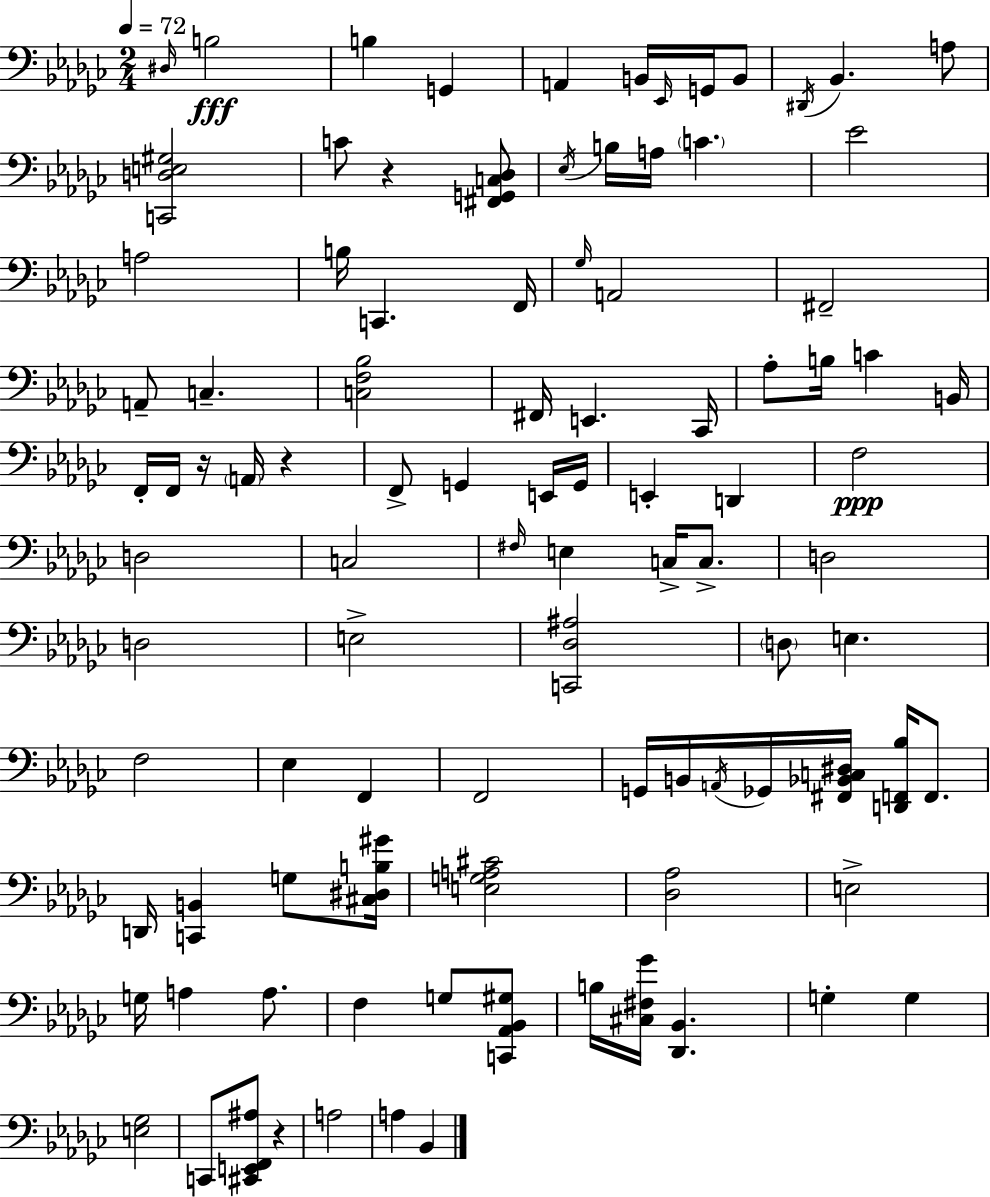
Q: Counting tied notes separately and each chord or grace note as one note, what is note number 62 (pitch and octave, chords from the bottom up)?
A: F2